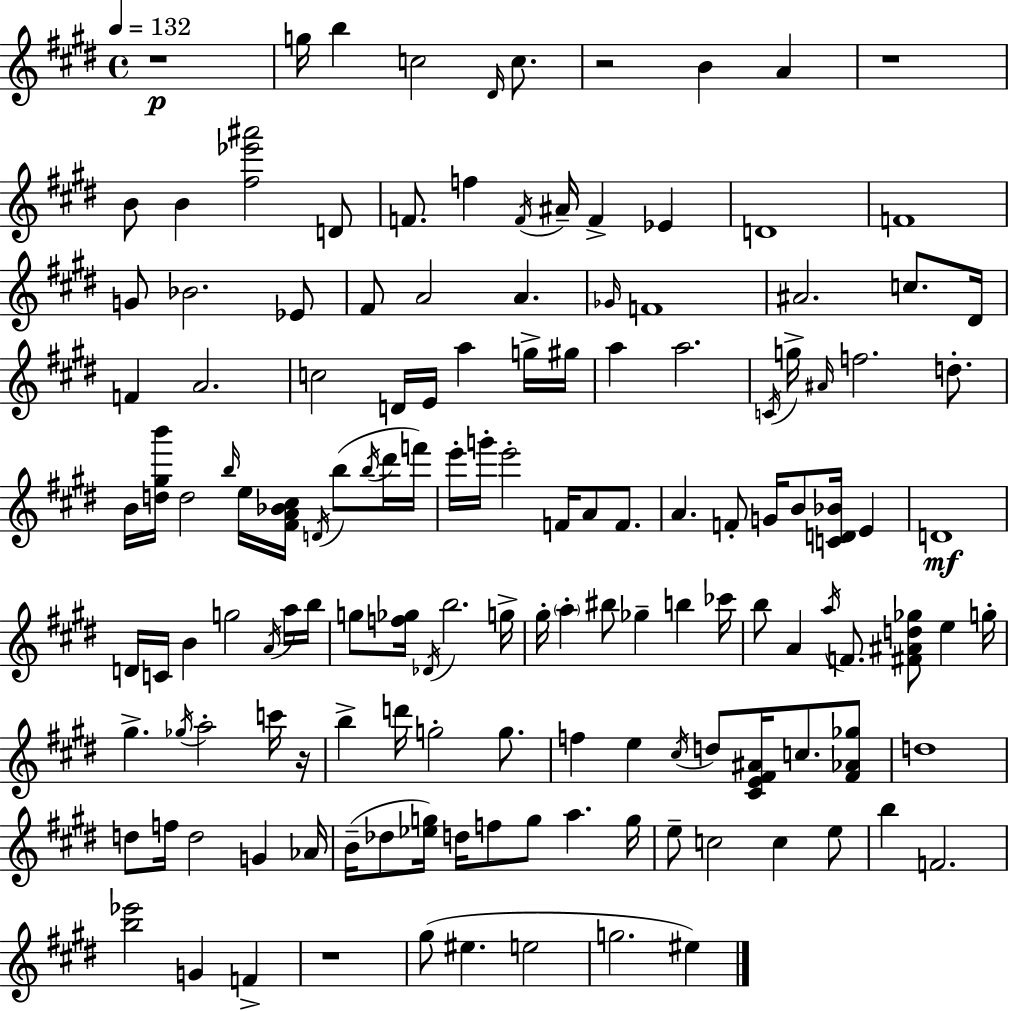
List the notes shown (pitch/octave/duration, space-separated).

R/w G5/s B5/q C5/h {D#4/s} C5/e. R/h B4/q A4/q R/w B4/e B4/q [F#5,Eb6,A#6]/h D4/e F4/e. F5/q {F4/s} A#4/s F4/q Eb4/q D4/w F4/w G4/e Bb4/h. Eb4/e F#4/e A4/h A4/q. {Gb4/s} F4/w A#4/h. C5/e. D#4/s F4/q A4/h. C5/h D4/s E4/s A5/q G5/s G#5/s A5/q A5/h. {C4/s} G5/s {A#4/s} F5/h. D5/e. B4/s [D5,G#5,B6]/s D5/h {B5/s} E5/s [F#4,A4,Bb4,C#5]/s {D4/s} B5/e {B5/s} D#6/s F6/s E6/s G6/s E6/h F4/s A4/e F4/e. A4/q. F4/e G4/s B4/e [C4,D4,Bb4]/s E4/q D4/w D4/s C4/s B4/q G5/h {A4/s} A5/s B5/s G5/e [F5,Gb5]/s {Db4/s} B5/h. G5/s G#5/s A5/q B#5/e Gb5/q B5/q Cb6/s B5/e A4/q {A5/s} F4/e. [F#4,A#4,D5,Gb5]/e E5/q G5/s G#5/q. {Gb5/s} A5/h C6/s R/s B5/q D6/s G5/h G5/e. F5/q E5/q {C#5/s} D5/e [C#4,E4,F#4,A#4]/s C5/e. [F#4,Ab4,Gb5]/e D5/w D5/e F5/s D5/h G4/q Ab4/s B4/s Db5/e [Eb5,G5]/s D5/s F5/e G5/e A5/q. G5/s E5/e C5/h C5/q E5/e B5/q F4/h. [B5,Eb6]/h G4/q F4/q R/w G#5/e E#5/q. E5/h G5/h. E#5/q